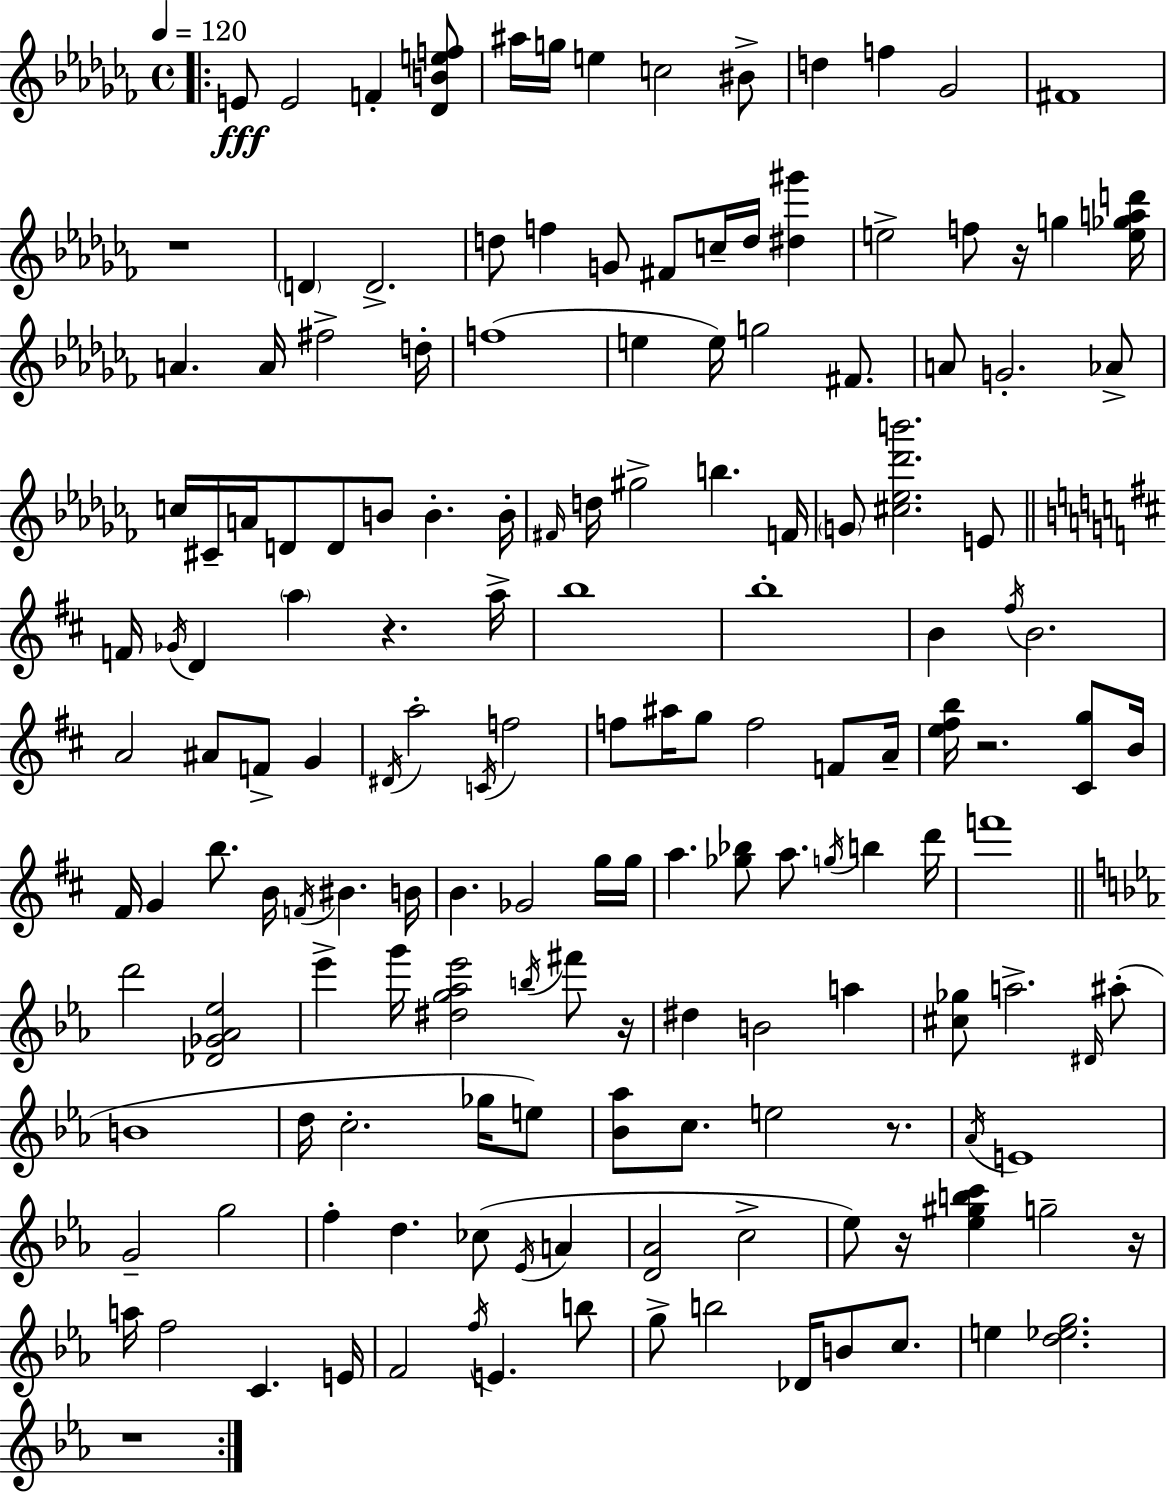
E4/e E4/h F4/q [Db4,B4,E5,F5]/e A#5/s G5/s E5/q C5/h B#4/e D5/q F5/q Gb4/h F#4/w R/w D4/q D4/h. D5/e F5/q G4/e F#4/e C5/s D5/s [D#5,G#6]/q E5/h F5/e R/s G5/q [E5,Gb5,A5,D6]/s A4/q. A4/s F#5/h D5/s F5/w E5/q E5/s G5/h F#4/e. A4/e G4/h. Ab4/e C5/s C#4/s A4/s D4/e D4/e B4/e B4/q. B4/s {F#4/s} D5/s G#5/h B5/q. F4/s G4/e [C#5,Eb5,Db6,B6]/h. E4/e F4/s {Gb4/s} D4/q A5/q R/q. A5/s B5/w B5/w B4/q {F#5/s} B4/h. A4/h A#4/e F4/e G4/q {D#4/s} A5/h {C4/s} F5/h F5/e A#5/s G5/e F5/h F4/e A4/s [E5,F#5,B5]/s R/h. [C#4,G5]/e B4/s F#4/s G4/q B5/e. B4/s {F4/s} B#4/q. B4/s B4/q. Gb4/h G5/s G5/s A5/q. [Gb5,Bb5]/e A5/e. {G5/s} B5/q D6/s F6/w D6/h [Db4,Gb4,Ab4,Eb5]/h Eb6/q G6/s [D#5,G5,Ab5,Eb6]/h {B5/s} F#6/e R/s D#5/q B4/h A5/q [C#5,Gb5]/e A5/h. {D#4/s} A#5/e B4/w D5/s C5/h. Gb5/s E5/e [Bb4,Ab5]/e C5/e. E5/h R/e. {Ab4/s} E4/w G4/h G5/h F5/q D5/q. Cb5/e {Eb4/s} A4/q [D4,Ab4]/h C5/h Eb5/e R/s [Eb5,G#5,B5,C6]/q G5/h R/s A5/s F5/h C4/q. E4/s F4/h {F5/s} E4/q. B5/e G5/e B5/h Db4/s B4/e C5/e. E5/q [D5,Eb5,G5]/h. R/w